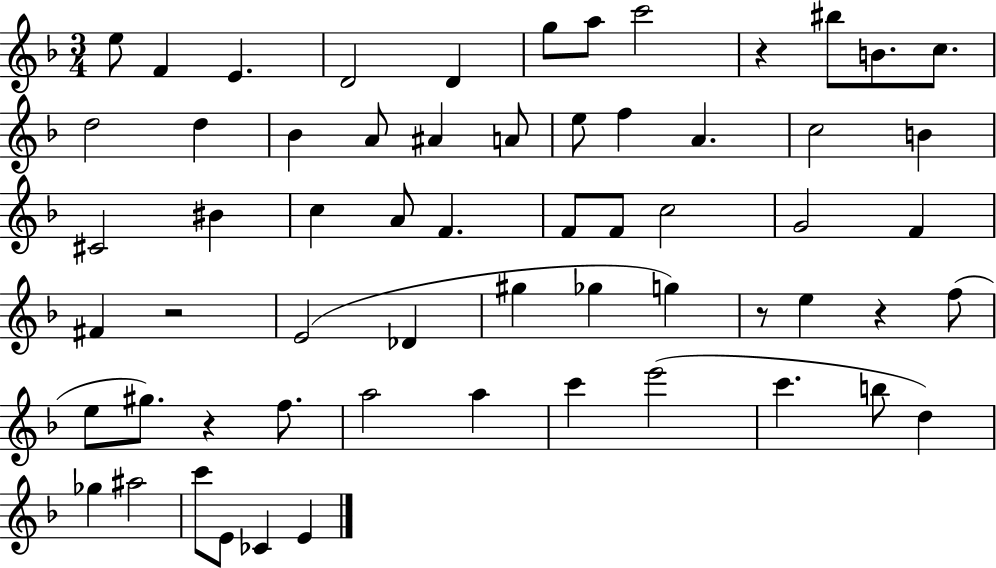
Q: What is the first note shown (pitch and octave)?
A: E5